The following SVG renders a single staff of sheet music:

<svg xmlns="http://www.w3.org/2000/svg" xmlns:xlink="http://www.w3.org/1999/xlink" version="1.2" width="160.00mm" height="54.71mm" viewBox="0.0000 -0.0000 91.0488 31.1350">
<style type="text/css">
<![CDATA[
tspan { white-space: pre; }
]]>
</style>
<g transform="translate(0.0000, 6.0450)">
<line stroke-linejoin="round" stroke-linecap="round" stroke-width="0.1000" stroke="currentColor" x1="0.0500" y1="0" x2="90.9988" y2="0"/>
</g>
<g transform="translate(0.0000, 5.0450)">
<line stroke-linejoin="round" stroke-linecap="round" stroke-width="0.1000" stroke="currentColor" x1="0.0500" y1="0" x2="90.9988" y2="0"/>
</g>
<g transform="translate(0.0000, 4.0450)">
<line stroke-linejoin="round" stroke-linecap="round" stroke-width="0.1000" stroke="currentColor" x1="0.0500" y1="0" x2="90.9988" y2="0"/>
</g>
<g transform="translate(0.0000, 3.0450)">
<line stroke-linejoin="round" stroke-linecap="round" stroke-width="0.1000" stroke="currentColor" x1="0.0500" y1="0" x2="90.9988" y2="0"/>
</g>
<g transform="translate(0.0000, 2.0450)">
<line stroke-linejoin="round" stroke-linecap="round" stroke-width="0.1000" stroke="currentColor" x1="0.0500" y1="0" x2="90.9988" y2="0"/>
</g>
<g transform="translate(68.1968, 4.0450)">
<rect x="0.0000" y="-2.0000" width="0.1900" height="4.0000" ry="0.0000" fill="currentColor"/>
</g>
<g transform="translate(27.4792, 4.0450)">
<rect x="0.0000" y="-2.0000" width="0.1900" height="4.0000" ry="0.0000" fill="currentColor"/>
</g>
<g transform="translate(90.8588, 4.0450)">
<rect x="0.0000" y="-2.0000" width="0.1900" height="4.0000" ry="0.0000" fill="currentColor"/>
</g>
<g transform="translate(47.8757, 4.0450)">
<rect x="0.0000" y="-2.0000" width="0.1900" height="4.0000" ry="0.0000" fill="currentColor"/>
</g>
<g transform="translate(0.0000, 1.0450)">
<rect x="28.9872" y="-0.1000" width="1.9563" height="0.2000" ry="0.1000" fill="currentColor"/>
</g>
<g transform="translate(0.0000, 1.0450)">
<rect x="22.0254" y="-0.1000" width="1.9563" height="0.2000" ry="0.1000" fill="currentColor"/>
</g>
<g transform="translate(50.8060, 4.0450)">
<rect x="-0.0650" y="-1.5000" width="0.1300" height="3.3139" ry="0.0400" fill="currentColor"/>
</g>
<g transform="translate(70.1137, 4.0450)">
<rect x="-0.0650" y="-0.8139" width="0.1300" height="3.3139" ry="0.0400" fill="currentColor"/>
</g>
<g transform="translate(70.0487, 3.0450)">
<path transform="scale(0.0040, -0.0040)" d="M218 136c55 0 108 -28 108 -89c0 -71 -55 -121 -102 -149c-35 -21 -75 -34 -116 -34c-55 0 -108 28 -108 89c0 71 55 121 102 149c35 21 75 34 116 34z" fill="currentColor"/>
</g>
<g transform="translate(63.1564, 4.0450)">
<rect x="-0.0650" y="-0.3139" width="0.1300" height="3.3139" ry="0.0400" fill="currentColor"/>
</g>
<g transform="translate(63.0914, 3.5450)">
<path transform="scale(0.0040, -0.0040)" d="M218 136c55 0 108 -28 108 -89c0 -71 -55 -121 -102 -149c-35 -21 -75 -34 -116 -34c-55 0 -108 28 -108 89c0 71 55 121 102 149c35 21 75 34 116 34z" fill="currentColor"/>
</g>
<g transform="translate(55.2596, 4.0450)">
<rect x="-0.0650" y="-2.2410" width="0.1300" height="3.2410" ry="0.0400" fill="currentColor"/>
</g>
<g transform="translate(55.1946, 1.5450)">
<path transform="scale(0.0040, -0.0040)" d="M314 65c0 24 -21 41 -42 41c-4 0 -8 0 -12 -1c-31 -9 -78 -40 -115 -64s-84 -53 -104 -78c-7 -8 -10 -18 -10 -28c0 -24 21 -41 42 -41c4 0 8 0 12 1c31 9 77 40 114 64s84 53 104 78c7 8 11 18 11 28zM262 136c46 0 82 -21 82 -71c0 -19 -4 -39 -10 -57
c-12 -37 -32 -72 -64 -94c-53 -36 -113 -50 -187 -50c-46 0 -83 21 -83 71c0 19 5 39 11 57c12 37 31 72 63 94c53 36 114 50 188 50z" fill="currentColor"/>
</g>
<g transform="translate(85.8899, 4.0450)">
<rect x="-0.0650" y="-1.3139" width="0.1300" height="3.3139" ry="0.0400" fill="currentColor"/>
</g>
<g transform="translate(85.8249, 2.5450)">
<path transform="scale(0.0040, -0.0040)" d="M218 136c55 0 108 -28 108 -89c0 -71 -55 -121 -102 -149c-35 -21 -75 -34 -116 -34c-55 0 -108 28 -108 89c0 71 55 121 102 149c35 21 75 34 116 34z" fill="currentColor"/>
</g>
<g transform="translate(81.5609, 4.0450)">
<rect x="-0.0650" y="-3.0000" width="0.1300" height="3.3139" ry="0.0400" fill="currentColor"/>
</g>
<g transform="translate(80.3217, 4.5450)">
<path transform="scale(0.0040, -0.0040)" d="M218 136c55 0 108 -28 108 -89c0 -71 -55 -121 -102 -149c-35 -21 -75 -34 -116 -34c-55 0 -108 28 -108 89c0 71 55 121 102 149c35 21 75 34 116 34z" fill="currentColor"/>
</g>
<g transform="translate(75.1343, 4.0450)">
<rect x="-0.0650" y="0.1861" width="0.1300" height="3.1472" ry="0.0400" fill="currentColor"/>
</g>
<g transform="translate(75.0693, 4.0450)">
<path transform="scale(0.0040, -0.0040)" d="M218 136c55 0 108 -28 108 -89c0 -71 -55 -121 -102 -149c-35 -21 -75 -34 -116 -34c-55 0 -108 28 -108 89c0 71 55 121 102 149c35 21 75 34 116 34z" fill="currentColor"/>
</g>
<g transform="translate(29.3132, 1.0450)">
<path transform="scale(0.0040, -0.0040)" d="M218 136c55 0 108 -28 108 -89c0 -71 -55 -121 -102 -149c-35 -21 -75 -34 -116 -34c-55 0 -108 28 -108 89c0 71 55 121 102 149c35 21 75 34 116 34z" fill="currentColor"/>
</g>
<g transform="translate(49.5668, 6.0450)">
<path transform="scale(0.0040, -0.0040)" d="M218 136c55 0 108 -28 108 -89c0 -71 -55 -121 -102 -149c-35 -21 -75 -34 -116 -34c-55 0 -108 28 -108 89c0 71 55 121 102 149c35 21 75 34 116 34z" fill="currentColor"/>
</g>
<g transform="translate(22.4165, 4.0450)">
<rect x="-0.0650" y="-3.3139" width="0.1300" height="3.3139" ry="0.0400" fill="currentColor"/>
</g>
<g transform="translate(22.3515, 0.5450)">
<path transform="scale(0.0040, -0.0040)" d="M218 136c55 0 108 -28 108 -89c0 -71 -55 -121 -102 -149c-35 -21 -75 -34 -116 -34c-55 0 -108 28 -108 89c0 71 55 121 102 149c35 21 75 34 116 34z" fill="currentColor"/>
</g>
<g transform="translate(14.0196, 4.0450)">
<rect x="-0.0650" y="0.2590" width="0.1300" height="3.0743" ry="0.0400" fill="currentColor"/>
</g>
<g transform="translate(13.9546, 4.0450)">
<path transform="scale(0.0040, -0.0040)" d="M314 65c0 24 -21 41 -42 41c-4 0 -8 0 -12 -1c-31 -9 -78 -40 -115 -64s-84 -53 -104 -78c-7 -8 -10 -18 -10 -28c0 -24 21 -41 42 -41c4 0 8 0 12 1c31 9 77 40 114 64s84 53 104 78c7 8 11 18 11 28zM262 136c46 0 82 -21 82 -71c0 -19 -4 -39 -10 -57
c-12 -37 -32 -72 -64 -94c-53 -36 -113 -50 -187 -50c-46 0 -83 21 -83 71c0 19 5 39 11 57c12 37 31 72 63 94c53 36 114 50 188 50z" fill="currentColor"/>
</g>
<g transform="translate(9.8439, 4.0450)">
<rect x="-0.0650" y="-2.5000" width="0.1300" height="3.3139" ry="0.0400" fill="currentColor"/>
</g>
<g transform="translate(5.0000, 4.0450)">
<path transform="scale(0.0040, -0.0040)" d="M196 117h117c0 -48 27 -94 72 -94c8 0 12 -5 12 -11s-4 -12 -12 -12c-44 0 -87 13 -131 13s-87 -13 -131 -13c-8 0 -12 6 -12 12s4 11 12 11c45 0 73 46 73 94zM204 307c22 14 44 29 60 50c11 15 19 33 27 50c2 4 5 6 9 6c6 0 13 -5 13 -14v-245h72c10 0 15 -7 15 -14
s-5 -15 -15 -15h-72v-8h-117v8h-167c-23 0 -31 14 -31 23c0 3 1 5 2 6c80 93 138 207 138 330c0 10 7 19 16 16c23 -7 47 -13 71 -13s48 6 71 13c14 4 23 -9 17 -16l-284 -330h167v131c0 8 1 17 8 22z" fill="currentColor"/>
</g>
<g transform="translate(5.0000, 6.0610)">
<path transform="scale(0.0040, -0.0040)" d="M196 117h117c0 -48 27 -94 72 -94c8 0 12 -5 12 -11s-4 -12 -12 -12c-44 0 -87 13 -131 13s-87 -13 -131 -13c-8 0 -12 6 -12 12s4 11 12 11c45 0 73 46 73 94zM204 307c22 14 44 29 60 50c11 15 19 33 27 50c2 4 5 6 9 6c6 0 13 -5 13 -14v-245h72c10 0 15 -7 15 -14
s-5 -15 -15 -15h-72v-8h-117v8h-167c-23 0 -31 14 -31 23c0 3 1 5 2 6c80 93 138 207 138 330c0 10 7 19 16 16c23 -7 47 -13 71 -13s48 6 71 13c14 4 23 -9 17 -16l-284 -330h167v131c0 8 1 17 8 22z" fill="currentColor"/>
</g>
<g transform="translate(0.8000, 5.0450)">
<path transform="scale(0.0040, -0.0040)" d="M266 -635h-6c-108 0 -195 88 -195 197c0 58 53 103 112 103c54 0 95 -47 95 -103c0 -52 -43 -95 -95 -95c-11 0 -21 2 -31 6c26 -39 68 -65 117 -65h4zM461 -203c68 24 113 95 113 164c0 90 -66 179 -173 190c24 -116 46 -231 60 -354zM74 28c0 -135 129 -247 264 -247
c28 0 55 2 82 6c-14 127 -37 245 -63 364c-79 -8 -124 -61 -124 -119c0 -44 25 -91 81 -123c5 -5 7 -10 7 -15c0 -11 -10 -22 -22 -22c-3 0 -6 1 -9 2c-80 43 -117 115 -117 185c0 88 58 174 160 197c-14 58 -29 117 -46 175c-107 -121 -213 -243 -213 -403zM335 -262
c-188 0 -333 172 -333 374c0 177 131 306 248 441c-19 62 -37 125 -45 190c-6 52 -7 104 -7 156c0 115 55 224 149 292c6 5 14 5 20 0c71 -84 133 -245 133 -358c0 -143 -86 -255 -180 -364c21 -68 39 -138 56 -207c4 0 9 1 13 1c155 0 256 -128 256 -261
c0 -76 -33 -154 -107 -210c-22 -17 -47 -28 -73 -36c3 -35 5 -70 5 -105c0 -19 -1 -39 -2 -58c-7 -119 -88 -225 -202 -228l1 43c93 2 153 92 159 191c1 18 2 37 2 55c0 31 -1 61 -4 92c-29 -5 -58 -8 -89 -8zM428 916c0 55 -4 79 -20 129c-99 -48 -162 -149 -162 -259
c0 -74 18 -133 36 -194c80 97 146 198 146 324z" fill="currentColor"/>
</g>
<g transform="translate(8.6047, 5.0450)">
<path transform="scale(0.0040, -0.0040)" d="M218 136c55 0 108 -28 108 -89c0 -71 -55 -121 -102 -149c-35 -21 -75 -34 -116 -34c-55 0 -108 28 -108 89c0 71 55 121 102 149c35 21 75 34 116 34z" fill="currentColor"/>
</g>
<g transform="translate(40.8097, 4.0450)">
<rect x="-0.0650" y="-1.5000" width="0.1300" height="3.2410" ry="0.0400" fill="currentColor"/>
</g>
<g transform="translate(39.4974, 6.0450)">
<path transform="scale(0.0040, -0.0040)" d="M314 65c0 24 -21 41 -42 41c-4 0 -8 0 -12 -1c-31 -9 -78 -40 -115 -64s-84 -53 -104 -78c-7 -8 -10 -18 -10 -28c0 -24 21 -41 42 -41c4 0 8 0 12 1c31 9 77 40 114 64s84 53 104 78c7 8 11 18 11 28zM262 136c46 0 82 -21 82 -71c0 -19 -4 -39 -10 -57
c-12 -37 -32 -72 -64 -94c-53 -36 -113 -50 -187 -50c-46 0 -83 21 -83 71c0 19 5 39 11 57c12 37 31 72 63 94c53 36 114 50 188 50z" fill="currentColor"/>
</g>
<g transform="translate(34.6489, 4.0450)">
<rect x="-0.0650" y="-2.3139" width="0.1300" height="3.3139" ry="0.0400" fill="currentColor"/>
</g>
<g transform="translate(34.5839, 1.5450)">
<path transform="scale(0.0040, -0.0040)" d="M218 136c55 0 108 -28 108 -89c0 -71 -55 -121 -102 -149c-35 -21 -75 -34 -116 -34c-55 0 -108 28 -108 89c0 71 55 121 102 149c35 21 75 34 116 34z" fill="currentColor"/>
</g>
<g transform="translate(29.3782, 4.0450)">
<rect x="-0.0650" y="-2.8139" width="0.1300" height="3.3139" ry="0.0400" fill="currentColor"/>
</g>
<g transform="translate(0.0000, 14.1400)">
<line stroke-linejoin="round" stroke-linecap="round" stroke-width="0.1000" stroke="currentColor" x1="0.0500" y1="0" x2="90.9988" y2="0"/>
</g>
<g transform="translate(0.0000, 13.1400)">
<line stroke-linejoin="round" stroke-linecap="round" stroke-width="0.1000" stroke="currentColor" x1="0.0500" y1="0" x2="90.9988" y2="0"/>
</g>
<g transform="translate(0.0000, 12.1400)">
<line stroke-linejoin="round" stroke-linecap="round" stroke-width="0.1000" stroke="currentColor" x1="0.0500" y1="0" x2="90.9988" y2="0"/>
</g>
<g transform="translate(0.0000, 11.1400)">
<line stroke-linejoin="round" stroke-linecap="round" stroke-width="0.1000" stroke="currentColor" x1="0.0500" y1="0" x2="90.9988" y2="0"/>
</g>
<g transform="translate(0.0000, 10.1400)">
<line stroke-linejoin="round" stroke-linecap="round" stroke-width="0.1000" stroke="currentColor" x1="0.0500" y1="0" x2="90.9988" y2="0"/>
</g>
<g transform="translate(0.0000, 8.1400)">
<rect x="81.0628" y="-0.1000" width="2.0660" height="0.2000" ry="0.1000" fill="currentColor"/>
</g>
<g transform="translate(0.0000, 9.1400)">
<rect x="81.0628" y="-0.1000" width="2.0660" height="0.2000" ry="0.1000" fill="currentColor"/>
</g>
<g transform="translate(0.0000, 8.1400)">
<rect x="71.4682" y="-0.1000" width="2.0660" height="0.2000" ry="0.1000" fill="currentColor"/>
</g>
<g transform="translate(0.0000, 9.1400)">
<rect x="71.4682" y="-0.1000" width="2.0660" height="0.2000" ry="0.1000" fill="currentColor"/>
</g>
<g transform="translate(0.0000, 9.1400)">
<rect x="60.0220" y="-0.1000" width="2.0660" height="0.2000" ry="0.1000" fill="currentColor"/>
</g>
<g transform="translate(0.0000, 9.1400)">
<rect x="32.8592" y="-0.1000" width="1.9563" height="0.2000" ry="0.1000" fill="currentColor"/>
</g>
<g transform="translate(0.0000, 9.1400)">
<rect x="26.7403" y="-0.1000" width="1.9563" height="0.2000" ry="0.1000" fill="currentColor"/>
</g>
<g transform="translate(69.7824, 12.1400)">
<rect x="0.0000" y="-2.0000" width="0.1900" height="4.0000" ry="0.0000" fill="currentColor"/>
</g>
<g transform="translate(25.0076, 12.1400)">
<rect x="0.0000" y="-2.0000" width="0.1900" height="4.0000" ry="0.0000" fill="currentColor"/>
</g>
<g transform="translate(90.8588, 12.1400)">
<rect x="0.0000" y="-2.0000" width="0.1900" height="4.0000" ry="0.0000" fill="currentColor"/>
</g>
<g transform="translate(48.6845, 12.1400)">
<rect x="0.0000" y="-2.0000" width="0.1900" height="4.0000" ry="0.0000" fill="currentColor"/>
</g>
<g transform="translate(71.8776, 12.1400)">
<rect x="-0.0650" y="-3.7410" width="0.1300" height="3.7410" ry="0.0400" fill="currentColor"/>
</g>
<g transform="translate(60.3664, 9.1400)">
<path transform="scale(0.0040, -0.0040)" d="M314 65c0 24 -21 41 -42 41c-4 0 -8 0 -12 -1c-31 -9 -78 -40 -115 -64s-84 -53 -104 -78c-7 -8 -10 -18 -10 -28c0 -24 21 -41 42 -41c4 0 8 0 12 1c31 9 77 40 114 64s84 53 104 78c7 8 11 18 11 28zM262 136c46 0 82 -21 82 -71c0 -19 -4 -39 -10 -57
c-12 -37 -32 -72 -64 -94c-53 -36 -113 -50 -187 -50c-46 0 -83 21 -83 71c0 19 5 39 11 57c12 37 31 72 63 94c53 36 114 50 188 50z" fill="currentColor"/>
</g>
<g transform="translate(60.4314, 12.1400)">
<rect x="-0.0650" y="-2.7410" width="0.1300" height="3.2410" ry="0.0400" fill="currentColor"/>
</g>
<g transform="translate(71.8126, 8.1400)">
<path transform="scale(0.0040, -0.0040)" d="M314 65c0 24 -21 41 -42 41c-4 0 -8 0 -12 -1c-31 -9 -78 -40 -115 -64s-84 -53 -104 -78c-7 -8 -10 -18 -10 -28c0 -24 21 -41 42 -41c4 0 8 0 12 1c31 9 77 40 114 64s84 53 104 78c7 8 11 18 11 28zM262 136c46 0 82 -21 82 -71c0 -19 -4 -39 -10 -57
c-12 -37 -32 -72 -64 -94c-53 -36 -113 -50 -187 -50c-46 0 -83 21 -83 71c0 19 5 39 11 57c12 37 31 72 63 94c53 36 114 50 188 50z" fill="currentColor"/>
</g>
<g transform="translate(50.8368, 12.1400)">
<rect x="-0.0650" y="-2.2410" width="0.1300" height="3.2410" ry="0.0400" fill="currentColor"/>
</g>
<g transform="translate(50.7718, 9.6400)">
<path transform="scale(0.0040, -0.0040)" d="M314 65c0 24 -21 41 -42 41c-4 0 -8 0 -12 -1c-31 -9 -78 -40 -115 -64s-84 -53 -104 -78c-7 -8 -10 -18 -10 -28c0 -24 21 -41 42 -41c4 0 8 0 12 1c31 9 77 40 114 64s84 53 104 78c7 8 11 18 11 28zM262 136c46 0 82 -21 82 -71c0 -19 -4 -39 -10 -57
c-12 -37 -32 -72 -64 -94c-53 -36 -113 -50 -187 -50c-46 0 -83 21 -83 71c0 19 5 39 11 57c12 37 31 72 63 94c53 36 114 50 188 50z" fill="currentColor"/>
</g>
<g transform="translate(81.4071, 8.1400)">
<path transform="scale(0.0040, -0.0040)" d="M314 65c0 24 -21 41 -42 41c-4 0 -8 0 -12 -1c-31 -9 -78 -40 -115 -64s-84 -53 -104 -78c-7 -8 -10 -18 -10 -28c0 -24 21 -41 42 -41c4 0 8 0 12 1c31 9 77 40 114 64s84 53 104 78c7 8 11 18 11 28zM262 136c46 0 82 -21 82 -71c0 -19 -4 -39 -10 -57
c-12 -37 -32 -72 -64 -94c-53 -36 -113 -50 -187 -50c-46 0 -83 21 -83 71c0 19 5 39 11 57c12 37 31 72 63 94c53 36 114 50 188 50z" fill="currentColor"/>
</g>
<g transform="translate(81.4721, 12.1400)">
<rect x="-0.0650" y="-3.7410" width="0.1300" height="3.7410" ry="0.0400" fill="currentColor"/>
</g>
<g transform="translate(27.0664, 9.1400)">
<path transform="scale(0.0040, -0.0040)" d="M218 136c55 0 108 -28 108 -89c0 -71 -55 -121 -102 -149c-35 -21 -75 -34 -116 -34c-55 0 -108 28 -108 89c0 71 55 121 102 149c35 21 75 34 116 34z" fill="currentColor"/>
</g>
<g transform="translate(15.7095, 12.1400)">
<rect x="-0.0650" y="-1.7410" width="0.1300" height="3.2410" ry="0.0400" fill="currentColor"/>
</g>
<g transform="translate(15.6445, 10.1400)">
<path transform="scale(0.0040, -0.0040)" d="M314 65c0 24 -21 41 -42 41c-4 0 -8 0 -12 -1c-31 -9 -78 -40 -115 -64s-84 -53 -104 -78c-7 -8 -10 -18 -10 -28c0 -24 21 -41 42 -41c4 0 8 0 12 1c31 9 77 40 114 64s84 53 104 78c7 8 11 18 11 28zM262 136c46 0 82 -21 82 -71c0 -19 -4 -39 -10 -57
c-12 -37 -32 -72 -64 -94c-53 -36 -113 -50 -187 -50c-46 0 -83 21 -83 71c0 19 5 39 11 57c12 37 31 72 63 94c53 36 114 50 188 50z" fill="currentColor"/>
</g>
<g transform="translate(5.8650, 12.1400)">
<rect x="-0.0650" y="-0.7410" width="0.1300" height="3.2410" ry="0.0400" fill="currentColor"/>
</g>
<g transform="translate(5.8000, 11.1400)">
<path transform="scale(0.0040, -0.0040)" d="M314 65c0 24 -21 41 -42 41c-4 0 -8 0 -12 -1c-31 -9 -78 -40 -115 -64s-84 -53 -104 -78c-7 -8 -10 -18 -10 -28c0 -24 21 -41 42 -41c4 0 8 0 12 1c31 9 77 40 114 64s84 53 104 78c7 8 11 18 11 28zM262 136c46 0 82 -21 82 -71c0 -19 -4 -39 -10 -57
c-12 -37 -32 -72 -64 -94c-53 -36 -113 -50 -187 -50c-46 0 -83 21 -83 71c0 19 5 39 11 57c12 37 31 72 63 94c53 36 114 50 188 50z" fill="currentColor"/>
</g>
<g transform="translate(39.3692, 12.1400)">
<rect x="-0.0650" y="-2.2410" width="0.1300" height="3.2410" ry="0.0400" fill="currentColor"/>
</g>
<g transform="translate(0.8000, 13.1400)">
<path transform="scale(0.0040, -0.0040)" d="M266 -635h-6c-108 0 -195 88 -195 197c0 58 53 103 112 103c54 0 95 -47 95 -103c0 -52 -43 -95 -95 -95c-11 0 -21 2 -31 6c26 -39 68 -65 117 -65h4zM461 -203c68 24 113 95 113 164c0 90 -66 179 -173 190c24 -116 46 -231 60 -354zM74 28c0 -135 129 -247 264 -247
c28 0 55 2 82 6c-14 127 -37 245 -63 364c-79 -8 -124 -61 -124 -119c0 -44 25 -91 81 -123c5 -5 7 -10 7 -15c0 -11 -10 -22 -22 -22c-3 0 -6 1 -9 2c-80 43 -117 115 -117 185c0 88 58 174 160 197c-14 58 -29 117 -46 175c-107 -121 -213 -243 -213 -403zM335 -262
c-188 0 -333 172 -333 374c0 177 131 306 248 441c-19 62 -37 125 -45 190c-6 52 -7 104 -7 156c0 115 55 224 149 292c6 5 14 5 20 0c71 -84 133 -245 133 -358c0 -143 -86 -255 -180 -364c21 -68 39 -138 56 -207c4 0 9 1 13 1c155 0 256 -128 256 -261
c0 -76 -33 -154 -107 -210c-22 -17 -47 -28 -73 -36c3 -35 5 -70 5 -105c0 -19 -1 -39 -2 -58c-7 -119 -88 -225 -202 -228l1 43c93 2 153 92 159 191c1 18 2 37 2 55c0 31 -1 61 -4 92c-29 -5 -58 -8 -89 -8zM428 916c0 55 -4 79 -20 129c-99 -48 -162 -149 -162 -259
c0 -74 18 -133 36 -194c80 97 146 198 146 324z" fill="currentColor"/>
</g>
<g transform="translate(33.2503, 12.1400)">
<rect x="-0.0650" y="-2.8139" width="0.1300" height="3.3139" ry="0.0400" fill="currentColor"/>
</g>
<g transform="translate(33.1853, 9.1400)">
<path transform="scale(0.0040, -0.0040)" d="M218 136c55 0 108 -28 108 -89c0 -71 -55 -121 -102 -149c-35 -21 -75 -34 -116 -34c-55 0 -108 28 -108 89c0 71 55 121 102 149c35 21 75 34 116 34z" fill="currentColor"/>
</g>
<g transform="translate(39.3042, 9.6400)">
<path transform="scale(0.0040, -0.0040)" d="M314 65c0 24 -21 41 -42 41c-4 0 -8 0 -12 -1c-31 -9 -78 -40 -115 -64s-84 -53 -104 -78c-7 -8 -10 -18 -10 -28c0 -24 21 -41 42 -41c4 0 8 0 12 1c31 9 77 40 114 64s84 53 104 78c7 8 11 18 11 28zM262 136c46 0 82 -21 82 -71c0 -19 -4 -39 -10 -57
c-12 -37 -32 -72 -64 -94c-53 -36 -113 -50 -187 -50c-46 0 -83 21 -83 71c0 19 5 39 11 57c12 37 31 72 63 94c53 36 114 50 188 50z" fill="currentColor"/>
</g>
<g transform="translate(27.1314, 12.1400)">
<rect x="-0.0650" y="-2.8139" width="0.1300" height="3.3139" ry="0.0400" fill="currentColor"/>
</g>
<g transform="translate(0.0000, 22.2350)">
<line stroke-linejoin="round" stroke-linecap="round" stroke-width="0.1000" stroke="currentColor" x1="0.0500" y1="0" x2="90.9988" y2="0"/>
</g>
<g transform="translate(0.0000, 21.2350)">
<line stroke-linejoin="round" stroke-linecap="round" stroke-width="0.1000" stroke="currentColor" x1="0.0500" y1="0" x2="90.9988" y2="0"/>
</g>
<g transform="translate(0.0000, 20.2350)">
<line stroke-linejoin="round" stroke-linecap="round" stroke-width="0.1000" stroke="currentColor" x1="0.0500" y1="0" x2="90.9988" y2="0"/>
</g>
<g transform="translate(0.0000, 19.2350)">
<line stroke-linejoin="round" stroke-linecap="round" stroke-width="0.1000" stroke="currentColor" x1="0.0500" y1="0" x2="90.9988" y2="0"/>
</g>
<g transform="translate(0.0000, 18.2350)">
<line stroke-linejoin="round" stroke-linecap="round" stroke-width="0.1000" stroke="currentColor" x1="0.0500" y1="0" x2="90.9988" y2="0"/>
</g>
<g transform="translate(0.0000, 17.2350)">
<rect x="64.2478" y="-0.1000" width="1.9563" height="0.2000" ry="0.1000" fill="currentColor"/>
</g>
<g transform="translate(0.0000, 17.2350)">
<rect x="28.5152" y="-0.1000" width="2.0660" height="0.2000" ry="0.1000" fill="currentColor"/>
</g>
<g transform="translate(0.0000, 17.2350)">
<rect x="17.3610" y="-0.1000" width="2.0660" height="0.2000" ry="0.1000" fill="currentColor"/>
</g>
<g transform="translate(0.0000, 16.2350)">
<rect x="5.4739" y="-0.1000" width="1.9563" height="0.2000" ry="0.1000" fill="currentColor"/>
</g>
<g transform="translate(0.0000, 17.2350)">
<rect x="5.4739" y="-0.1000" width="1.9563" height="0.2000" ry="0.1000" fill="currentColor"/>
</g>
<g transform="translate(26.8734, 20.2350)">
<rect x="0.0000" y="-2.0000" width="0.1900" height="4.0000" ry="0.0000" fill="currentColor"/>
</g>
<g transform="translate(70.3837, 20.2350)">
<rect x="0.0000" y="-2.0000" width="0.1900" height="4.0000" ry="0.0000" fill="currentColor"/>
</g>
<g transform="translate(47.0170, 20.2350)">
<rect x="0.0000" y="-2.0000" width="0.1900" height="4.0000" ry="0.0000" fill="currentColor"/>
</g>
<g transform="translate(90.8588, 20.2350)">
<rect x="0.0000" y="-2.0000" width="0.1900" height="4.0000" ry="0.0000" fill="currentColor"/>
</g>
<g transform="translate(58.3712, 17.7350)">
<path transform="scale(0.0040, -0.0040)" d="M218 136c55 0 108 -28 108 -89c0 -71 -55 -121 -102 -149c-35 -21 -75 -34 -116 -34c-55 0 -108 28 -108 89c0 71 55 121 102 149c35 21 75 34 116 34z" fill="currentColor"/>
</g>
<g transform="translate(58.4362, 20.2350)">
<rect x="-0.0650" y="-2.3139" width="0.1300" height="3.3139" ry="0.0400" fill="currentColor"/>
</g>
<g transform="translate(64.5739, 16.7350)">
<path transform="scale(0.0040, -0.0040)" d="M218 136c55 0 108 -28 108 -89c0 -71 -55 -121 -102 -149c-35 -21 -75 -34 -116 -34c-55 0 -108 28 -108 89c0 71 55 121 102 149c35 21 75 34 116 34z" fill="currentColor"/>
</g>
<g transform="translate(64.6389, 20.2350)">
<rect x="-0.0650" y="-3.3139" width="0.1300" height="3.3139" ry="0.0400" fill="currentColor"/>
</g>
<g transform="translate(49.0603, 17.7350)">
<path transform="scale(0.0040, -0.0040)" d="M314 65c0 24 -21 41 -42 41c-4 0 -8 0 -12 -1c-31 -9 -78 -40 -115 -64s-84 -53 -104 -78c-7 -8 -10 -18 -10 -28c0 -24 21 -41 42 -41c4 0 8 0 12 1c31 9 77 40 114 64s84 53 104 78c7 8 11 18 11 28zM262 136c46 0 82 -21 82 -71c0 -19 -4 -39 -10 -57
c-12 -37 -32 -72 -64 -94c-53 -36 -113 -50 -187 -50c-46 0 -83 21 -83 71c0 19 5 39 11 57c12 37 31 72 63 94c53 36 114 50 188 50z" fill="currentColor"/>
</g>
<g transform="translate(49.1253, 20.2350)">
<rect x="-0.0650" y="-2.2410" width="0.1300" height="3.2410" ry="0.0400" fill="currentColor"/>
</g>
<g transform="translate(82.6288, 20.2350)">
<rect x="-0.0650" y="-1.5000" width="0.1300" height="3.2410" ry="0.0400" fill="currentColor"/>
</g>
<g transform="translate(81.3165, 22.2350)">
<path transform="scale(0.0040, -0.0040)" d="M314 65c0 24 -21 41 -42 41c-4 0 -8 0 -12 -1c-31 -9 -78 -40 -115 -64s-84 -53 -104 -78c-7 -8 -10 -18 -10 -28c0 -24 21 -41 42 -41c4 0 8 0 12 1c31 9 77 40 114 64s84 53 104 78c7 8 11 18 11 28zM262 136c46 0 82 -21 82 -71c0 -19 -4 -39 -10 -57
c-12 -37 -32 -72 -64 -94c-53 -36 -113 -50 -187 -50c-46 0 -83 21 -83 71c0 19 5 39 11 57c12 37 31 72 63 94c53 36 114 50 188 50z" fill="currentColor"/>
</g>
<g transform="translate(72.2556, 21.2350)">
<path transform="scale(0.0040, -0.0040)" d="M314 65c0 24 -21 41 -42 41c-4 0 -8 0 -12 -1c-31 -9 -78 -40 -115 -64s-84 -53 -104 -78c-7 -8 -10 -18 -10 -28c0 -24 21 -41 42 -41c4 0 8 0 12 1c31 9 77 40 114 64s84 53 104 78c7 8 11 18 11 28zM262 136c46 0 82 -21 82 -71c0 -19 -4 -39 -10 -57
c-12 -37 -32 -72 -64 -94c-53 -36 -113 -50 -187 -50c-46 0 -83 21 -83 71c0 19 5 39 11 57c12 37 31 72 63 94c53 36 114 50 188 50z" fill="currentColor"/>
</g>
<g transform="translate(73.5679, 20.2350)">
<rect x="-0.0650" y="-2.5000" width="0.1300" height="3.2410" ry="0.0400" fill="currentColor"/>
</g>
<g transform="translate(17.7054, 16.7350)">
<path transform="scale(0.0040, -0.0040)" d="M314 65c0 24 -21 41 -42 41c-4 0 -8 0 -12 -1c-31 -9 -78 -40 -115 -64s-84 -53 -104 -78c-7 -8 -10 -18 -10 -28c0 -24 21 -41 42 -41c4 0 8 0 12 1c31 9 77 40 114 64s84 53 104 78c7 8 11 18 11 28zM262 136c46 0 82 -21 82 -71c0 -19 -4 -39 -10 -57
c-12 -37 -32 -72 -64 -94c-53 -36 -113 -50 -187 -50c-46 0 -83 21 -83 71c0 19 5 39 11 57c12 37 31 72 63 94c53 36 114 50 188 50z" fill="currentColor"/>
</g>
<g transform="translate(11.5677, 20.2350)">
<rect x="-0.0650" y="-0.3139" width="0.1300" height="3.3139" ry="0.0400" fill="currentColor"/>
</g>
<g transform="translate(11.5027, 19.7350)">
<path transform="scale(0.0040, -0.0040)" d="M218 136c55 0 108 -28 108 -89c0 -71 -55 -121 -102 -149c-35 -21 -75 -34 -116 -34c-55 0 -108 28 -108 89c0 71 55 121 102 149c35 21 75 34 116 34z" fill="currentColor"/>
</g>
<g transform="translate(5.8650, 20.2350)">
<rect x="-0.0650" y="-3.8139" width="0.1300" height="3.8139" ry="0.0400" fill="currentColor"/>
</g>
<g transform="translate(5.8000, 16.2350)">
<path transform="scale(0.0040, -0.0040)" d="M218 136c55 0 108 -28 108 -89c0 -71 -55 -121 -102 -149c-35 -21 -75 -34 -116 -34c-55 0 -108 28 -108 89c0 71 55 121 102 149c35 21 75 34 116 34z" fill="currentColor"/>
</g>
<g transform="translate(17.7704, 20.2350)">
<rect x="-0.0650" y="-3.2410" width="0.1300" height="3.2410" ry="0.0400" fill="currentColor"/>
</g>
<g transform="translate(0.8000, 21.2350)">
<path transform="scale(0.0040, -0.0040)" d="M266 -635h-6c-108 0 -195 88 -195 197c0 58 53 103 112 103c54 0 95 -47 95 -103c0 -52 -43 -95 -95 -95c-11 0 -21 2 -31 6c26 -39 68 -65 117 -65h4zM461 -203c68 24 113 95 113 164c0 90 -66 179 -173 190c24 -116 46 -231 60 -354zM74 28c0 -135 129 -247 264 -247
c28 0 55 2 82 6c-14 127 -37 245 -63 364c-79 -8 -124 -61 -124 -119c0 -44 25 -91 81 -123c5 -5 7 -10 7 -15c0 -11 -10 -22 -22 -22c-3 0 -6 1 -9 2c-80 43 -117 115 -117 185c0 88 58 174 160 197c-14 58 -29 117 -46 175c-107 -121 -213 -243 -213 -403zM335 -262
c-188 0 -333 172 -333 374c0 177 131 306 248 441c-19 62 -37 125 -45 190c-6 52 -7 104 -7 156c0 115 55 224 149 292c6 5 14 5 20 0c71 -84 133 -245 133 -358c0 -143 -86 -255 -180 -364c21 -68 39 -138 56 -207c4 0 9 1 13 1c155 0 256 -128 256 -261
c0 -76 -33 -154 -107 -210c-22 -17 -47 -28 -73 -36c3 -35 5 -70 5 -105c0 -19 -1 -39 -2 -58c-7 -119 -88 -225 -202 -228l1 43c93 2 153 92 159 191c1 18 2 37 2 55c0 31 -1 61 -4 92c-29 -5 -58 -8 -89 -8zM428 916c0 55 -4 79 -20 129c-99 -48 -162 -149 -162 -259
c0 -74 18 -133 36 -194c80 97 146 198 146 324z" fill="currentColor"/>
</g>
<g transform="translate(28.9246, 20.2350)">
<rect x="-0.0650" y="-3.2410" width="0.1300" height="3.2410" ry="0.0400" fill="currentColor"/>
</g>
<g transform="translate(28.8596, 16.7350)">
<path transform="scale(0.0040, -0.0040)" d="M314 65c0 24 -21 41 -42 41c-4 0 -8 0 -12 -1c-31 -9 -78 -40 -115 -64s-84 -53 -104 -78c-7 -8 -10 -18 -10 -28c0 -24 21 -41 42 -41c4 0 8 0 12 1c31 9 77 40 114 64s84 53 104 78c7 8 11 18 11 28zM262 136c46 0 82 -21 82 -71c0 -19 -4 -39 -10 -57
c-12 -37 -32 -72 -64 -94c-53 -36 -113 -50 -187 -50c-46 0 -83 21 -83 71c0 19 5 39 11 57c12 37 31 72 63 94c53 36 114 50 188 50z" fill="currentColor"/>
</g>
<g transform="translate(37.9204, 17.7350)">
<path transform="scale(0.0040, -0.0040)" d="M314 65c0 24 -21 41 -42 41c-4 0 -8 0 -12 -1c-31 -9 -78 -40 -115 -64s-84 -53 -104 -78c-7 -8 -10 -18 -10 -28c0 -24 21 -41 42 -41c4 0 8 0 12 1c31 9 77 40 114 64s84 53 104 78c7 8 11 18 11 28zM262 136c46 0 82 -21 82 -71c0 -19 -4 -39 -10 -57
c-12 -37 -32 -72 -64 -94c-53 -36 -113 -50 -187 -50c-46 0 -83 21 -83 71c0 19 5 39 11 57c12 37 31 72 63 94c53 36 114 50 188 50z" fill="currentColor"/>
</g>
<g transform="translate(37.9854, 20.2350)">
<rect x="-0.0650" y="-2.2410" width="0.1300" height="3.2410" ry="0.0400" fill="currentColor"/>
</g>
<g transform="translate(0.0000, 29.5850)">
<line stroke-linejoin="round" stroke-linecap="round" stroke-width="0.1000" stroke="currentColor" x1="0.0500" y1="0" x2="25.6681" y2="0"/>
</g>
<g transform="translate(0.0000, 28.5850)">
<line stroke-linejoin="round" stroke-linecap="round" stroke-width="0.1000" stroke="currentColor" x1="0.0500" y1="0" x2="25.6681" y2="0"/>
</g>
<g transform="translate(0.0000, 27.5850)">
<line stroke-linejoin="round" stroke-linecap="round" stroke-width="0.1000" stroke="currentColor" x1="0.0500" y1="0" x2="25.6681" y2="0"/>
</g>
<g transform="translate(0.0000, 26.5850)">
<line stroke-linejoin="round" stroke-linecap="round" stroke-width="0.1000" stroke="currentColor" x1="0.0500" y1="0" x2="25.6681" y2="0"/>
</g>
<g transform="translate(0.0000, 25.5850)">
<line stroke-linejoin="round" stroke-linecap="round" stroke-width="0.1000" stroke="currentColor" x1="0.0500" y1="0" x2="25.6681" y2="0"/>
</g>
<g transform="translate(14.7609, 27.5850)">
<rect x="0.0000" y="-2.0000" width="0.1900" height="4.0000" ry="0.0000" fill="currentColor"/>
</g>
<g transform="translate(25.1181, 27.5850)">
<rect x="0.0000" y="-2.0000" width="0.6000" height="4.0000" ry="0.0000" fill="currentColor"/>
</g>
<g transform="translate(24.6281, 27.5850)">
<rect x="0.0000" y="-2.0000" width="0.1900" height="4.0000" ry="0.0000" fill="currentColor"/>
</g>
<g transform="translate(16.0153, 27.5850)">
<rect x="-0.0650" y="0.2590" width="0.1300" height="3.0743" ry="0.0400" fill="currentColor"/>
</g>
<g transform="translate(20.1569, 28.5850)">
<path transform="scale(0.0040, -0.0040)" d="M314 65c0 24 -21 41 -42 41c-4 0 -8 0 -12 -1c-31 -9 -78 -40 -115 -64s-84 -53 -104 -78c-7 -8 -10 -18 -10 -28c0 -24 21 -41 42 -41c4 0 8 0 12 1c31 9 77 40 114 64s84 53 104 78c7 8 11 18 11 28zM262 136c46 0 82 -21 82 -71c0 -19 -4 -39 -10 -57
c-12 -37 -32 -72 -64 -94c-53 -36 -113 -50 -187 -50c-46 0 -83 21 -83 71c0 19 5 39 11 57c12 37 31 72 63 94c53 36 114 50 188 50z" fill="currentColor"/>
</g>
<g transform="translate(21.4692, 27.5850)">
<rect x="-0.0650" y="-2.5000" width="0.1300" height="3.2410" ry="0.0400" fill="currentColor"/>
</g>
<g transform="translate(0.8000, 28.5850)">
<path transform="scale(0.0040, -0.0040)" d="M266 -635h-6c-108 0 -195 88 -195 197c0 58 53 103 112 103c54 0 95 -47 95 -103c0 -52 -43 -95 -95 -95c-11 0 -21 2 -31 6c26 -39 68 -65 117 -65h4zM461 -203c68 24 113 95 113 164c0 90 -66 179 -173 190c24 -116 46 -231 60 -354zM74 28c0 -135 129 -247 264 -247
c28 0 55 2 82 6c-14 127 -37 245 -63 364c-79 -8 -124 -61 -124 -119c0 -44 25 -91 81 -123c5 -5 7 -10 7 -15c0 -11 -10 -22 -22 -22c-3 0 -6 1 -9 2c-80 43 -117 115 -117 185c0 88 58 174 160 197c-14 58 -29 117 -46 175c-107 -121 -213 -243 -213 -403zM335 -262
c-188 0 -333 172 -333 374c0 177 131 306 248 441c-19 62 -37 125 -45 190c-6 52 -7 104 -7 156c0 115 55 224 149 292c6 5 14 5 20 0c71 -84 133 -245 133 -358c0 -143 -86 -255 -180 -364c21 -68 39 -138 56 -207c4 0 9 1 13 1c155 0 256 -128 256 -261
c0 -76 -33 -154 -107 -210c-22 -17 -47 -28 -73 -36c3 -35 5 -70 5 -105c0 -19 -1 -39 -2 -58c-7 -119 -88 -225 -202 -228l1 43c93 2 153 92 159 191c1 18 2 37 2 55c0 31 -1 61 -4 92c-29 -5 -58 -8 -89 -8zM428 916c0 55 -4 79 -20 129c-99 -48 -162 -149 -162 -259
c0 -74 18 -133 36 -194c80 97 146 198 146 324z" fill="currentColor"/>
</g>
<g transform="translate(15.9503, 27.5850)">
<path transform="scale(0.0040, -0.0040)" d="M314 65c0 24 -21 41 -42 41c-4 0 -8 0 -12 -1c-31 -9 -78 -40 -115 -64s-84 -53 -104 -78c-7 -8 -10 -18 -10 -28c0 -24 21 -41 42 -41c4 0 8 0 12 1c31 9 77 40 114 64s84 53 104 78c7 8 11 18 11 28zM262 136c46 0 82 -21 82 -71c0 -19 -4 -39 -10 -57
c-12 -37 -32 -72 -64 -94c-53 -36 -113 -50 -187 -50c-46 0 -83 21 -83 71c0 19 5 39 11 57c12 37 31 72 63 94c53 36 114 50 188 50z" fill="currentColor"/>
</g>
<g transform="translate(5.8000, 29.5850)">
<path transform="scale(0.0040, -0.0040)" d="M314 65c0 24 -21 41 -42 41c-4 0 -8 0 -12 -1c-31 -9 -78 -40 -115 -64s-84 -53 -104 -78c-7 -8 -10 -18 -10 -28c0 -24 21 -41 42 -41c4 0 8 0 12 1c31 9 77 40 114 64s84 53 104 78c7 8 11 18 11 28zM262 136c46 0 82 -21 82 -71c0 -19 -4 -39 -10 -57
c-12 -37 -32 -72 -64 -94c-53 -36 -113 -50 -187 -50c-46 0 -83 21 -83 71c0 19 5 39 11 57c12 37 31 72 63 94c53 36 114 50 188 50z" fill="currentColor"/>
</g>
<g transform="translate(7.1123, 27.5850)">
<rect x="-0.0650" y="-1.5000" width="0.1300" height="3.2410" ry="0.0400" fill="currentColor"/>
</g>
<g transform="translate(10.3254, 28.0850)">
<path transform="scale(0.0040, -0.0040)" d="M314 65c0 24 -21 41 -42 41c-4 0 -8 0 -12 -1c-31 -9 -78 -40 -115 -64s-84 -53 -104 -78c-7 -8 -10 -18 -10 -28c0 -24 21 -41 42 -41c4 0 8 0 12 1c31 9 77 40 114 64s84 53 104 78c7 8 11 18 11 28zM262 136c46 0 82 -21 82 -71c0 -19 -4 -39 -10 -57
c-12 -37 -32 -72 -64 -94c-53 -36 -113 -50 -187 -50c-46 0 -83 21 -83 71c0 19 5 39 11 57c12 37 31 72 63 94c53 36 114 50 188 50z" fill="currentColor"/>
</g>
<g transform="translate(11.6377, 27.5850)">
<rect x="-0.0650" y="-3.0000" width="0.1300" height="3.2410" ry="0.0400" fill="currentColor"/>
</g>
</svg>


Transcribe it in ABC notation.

X:1
T:
M:4/4
L:1/8
K:C
G2 B4 b2 | a2 g2 E4 | E2 g4 c2 | d2 B2 A2 e2 |
d4 f4 | a2 a2 g4 | g4 a4 | c'4 c'4 |
c'2 c2 b4 | b4 g4 | g4 g2 b2 | G4 E4 |
E4 A4 | B4 G4 |]